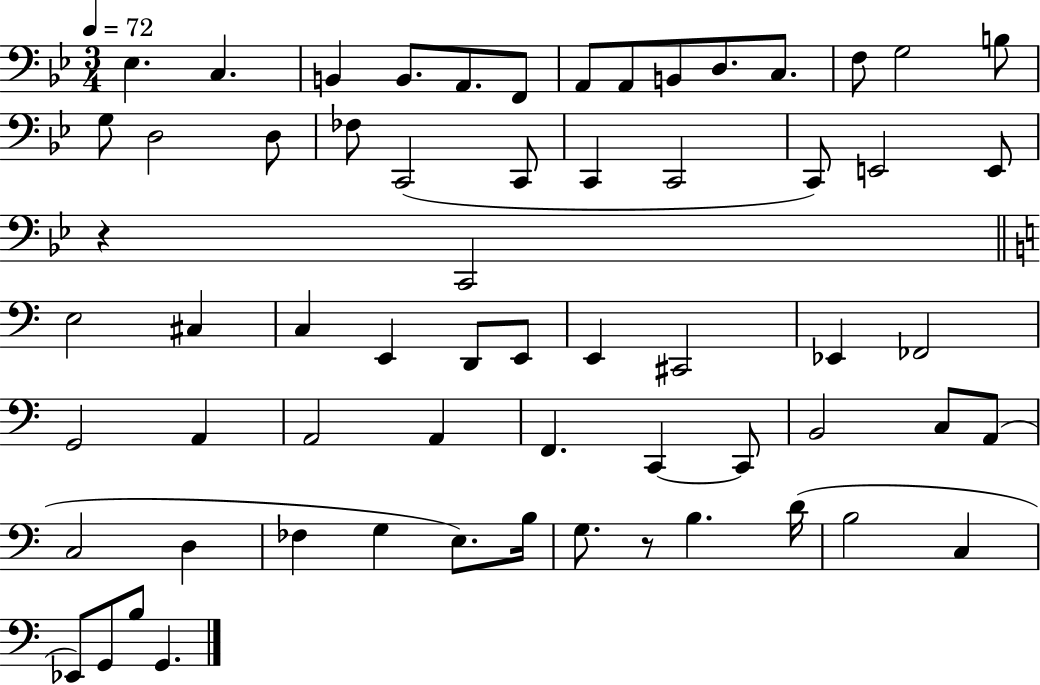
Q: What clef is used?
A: bass